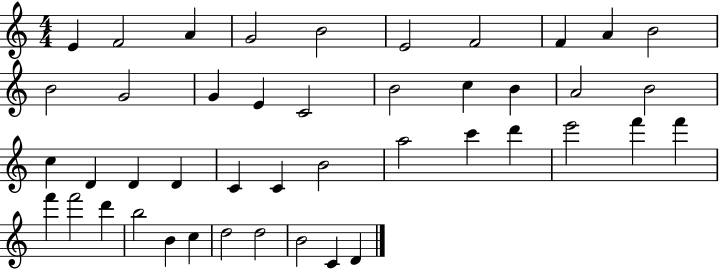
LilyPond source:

{
  \clef treble
  \numericTimeSignature
  \time 4/4
  \key c \major
  e'4 f'2 a'4 | g'2 b'2 | e'2 f'2 | f'4 a'4 b'2 | \break b'2 g'2 | g'4 e'4 c'2 | b'2 c''4 b'4 | a'2 b'2 | \break c''4 d'4 d'4 d'4 | c'4 c'4 b'2 | a''2 c'''4 d'''4 | e'''2 f'''4 f'''4 | \break f'''4 f'''2 d'''4 | b''2 b'4 c''4 | d''2 d''2 | b'2 c'4 d'4 | \break \bar "|."
}